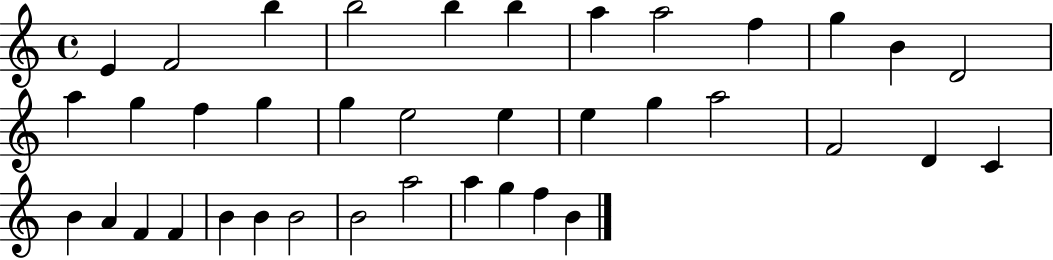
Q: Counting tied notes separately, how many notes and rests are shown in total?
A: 38